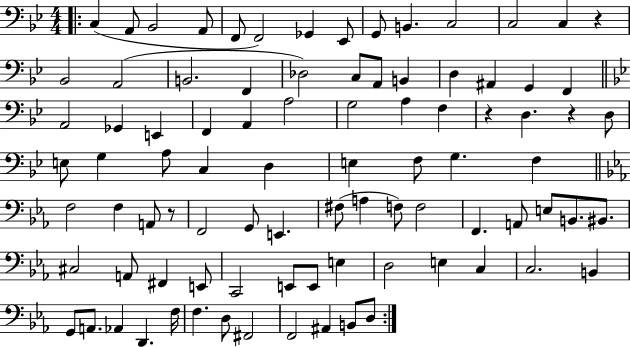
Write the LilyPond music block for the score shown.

{
  \clef bass
  \numericTimeSignature
  \time 4/4
  \key bes \major
  \repeat volta 2 { \bar ".|:" c4( a,8 bes,2 a,8 | f,8 f,2) ges,4 ees,8 | g,8 b,4. c2 | c2 c4 r4 | \break bes,2 a,2( | b,2. f,4 | des2) c8 a,8 b,4 | d4 ais,4 g,4 f,4 | \break \bar "||" \break \key g \minor a,2 ges,4 e,4 | f,4 a,4 a2 | g2 a4 f4 | r4 d4. r4 d8 | \break e8 g4 a8 c4 d4 | e4 f8 g4. f4 | \bar "||" \break \key ees \major f2 f4 a,8 r8 | f,2 g,8 e,4. | fis8( a4 f8) f2 | f,4. a,8 e8 b,8. bis,8. | \break cis2 a,8 fis,4 e,8 | c,2 e,8 e,8 e4 | d2 e4 c4 | c2. b,4 | \break g,8 a,8. aes,4 d,4. f16 | f4. d8 fis,2 | f,2 ais,4 b,8 d8 | }
}